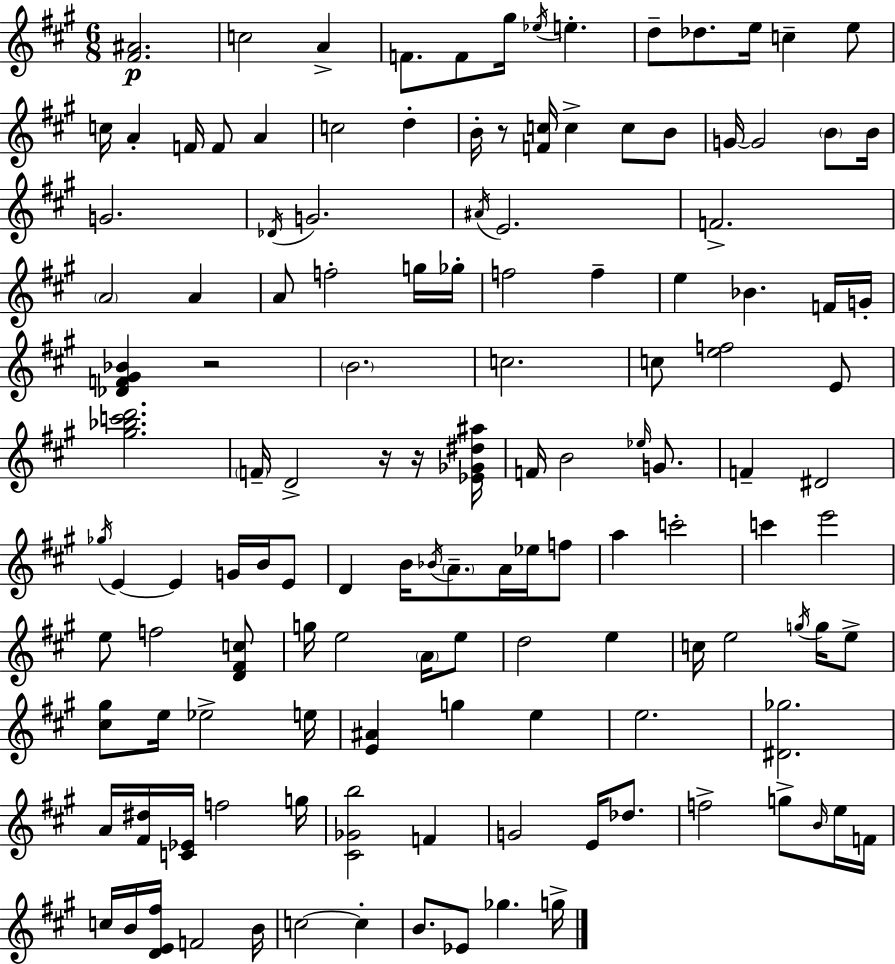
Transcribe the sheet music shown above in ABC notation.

X:1
T:
M:6/8
L:1/8
K:A
!p![F^A]6 | =c4 !accent!A2 | =F3/2 =F g/2 {/_e/2} .=e3 | !tenuto!d _d3/2 e/2 !tenuto!=c2 e |
=c/2 .A2 =F/2 =F A2 | =c4 .d2 | .B/2 z [=F=c]/2 !accent!=c2 =c B | =G/2- =G4 B B/2 |
=G6 | {/_D/2} =G6 | {/^A/2} E6 | !accent!=F6 |
A4 A2 | A .=f4 =g/2 ._g/2 | =f4 !tenuto!=f2 | e2 _B3 =F/2 .=G/2 |
[_D=FG_B]2 z4 | B6 | =c6 | =c [e=f]4 E |
[g_b=c'd']6 | !tenuto!=F/2 !accent!D4 z/2 z/2 [_E_G^d^a]/2 | =F/2 B4 {_e/2} =G3/2 | !tenuto!=F2 ^D4 |
{/_g/2} E2- E2 =G/2 B/2 E | D2 B/2 {/_B/2} !tenuto!A3/2 A/2 _e/2 =f | a2 .=c'4 | =c'2 e'4 |
e =f4 [D^F=c] | =g/2 e4 A/2 e | d4 e2 | =c/2 e4 {/=g/2} =g/2 !accent!e |
[cg] e/2 !accent!_e4 =e/2 | [E^A]2 =g2 e2 | e6 | [^D_g]6 |
A/2 [F^d]/2 [=C_E]/2 =f4 =g/2 | [C_Gb]4 =F2 | =G4 E/2 _d3/2 | !accent!=f4 !accent!=g {B/2} e/2 =F/2 |
=c/2 B/2 [DEf]/2 =F4 B/2 | =c4- .=c2 | B3/2 _E _g3 !accent!=g/2 |]